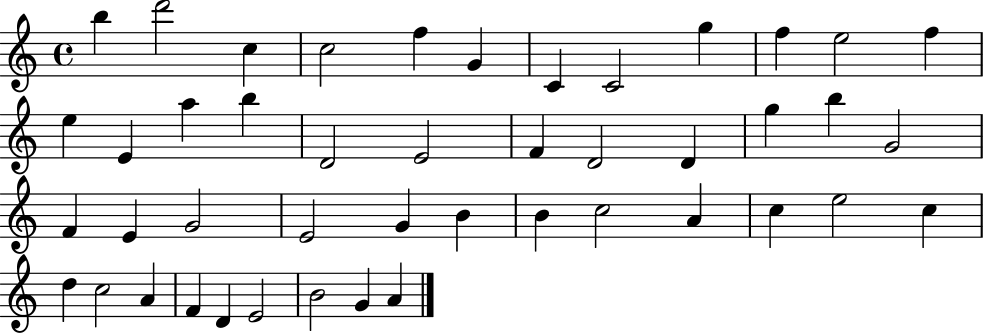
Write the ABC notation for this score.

X:1
T:
M:C
L:1/8
K:C
b2 d'4 c2 | c4 f2 G2 | C2 C4 g2 | f2 e4 f2 |
e2 E2 a2 b2 | D4 E4 | F2 D4 D2 | g2 b2 G4 |
F2 E2 G4 | E4 G2 B2 | B2 c4 A2 | c2 e4 c2 |
d2 c4 A2 | F2 D2 E4 | B4 G2 A2 |]